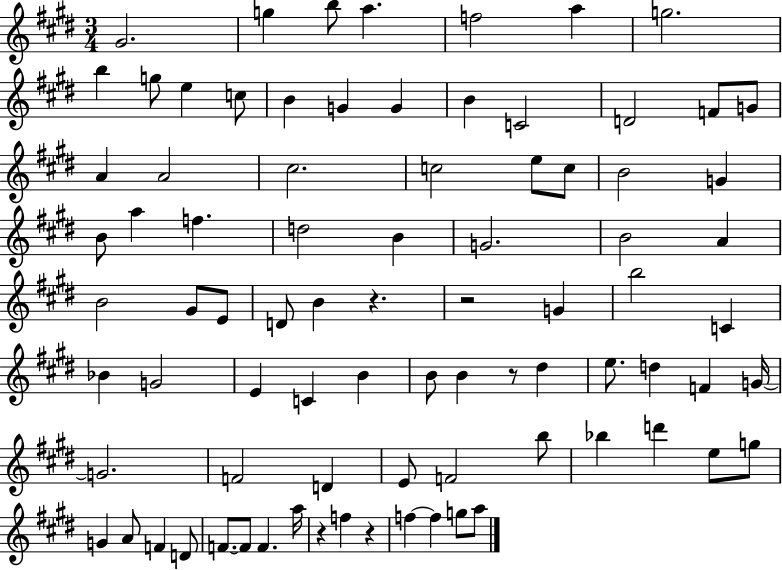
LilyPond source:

{
  \clef treble
  \numericTimeSignature
  \time 3/4
  \key e \major
  gis'2. | g''4 b''8 a''4. | f''2 a''4 | g''2. | \break b''4 g''8 e''4 c''8 | b'4 g'4 g'4 | b'4 c'2 | d'2 f'8 g'8 | \break a'4 a'2 | cis''2. | c''2 e''8 c''8 | b'2 g'4 | \break b'8 a''4 f''4. | d''2 b'4 | g'2. | b'2 a'4 | \break b'2 gis'8 e'8 | d'8 b'4 r4. | r2 g'4 | b''2 c'4 | \break bes'4 g'2 | e'4 c'4 b'4 | b'8 b'4 r8 dis''4 | e''8. d''4 f'4 g'16~ | \break g'2. | f'2 d'4 | e'8 f'2 b''8 | bes''4 d'''4 e''8 g''8 | \break g'4 a'8 f'4 d'8 | f'8.~ f'8 f'4. a''16 | r4 f''4 r4 | f''4~ f''4 g''8 a''8 | \break \bar "|."
}